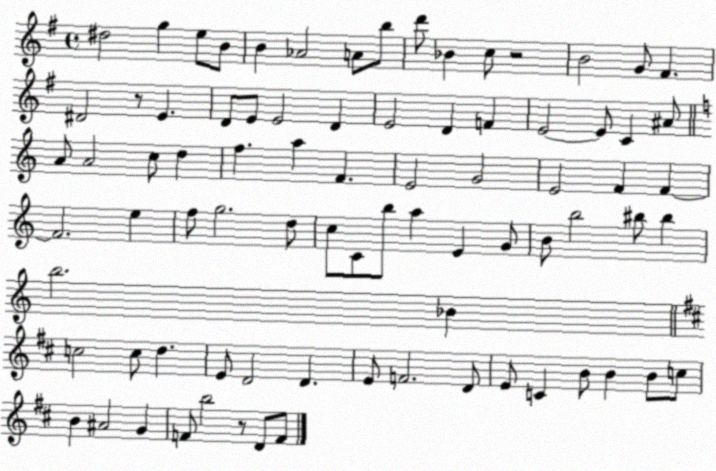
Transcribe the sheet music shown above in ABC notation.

X:1
T:
M:C
L:1/8
K:G
^d4 g2 e B | B2 _A4 =A b | d' _B2 c z4 | B4 G F3 |
^D4 z E3 | D E E4 D2 | E4 D2 =F2 | E4- E C2 ^A ||
K:Am
A A4 c d2 | f3 a2 F3 | E4 G4 | E4 F2 F2- |
F6 e2 | f g6 d | c C b a2 E2 G | B b4 ^b ^b2 |
b6 _B2 ||
K:D
=c4 =c d3 | E D4 D3 | E =F6 D | E =C2 B B2 B =c |
B2 ^A4 G2 | =F b4 z D =F |]